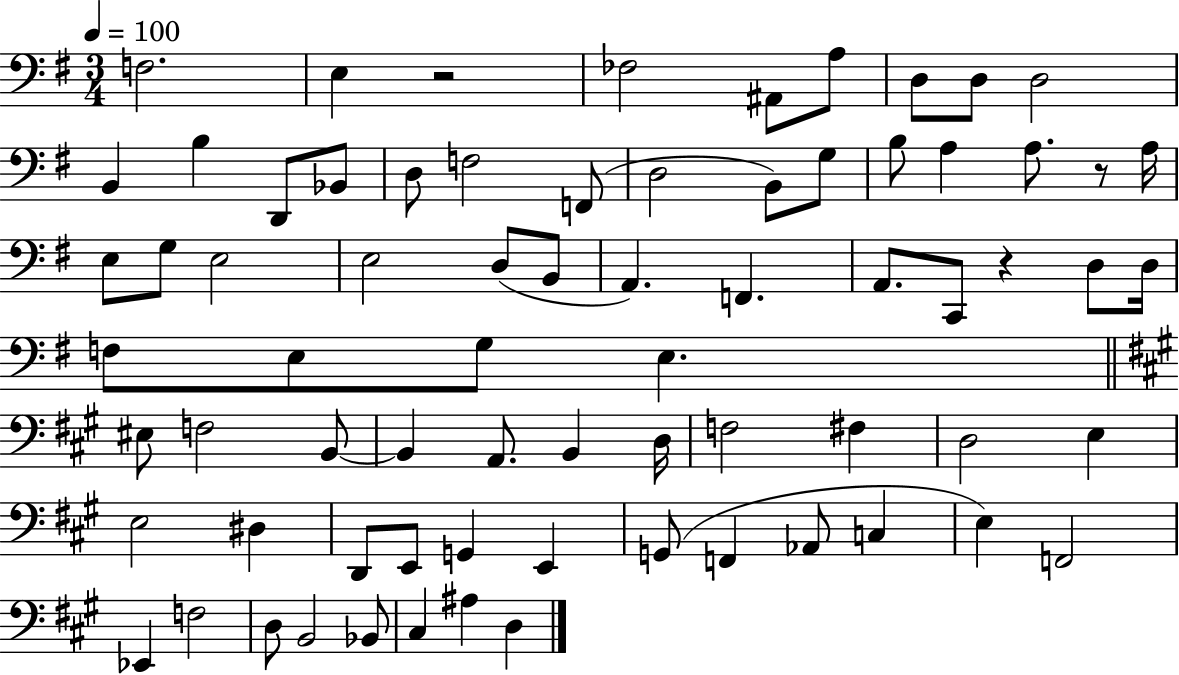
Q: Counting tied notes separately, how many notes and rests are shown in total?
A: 72